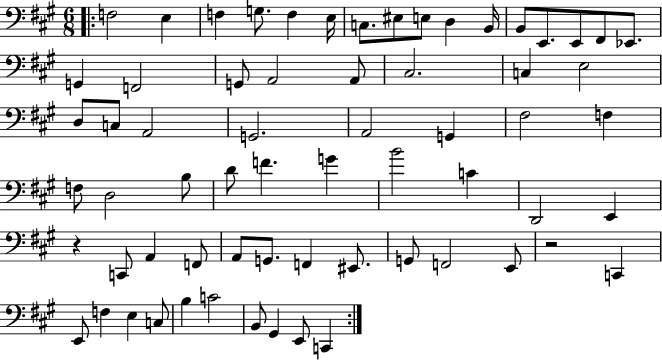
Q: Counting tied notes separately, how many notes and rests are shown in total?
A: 65